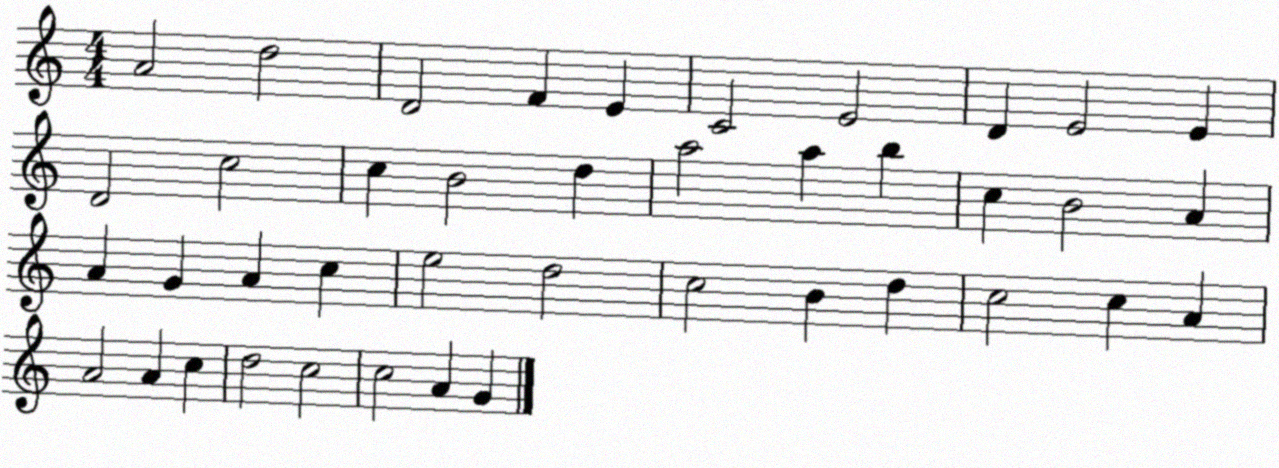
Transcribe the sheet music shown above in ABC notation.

X:1
T:
M:4/4
L:1/8
K:C
A4 d4 | D4 F2 E2 | C4 E4 | D2 E4 E2 |
D4 c4 | c2 B4 d2 | a4 a2 b2 | c2 B4 A2 |
A2 G2 A2 c2 | e4 d4 | c4 B2 d2 | c4 c2 A2 |
A4 A2 c2 | d4 c4 | c4 A2 G2 |]